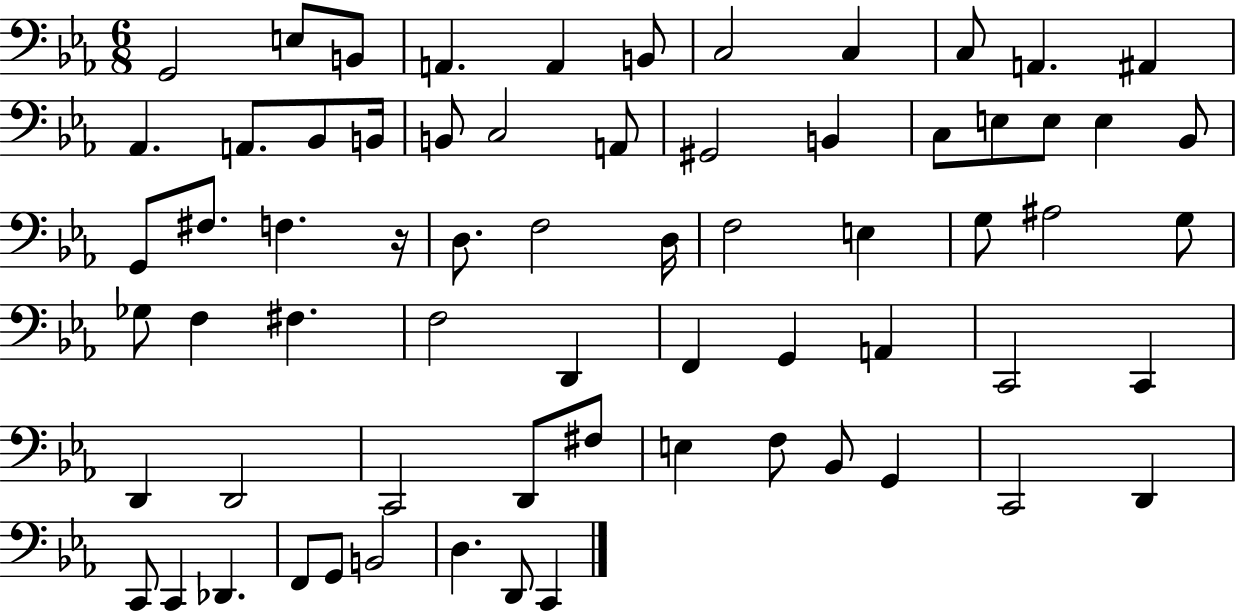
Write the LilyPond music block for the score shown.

{
  \clef bass
  \numericTimeSignature
  \time 6/8
  \key ees \major
  g,2 e8 b,8 | a,4. a,4 b,8 | c2 c4 | c8 a,4. ais,4 | \break aes,4. a,8. bes,8 b,16 | b,8 c2 a,8 | gis,2 b,4 | c8 e8 e8 e4 bes,8 | \break g,8 fis8. f4. r16 | d8. f2 d16 | f2 e4 | g8 ais2 g8 | \break ges8 f4 fis4. | f2 d,4 | f,4 g,4 a,4 | c,2 c,4 | \break d,4 d,2 | c,2 d,8 fis8 | e4 f8 bes,8 g,4 | c,2 d,4 | \break c,8 c,4 des,4. | f,8 g,8 b,2 | d4. d,8 c,4 | \bar "|."
}